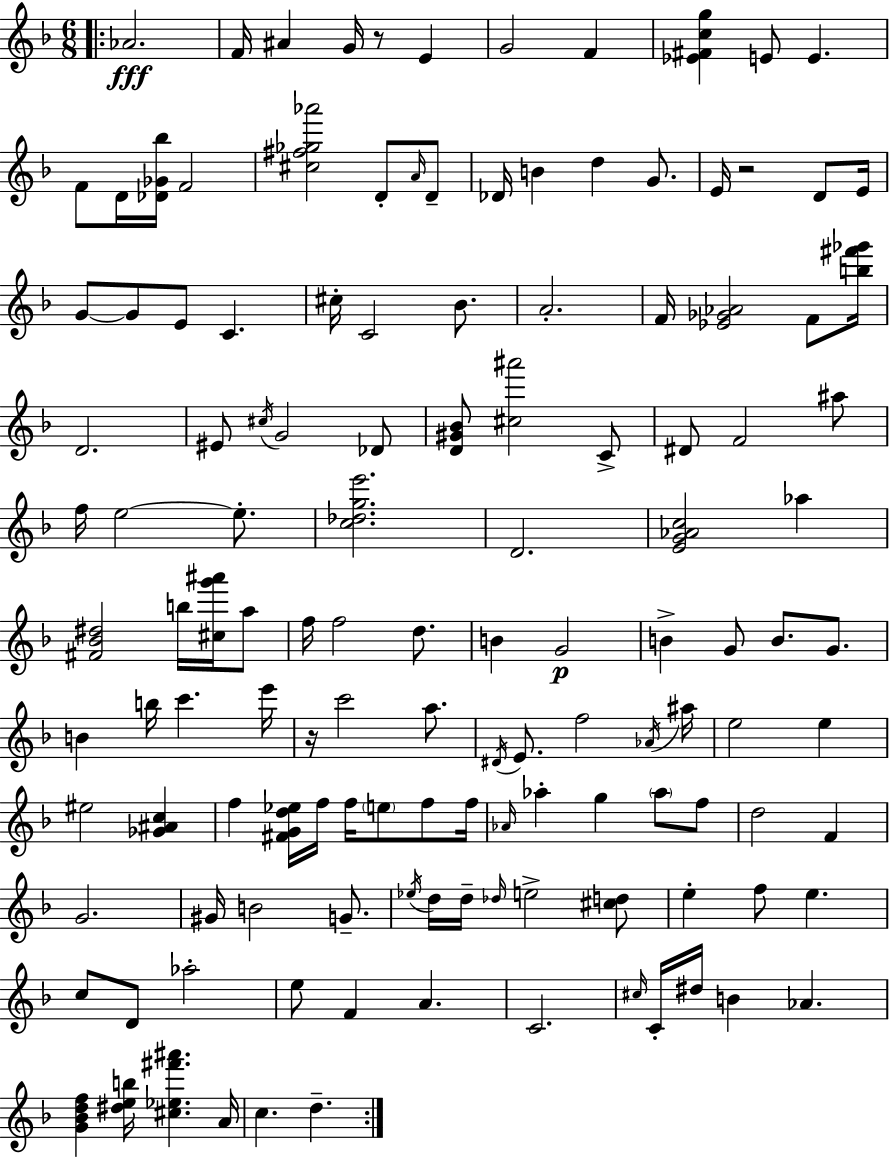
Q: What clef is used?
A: treble